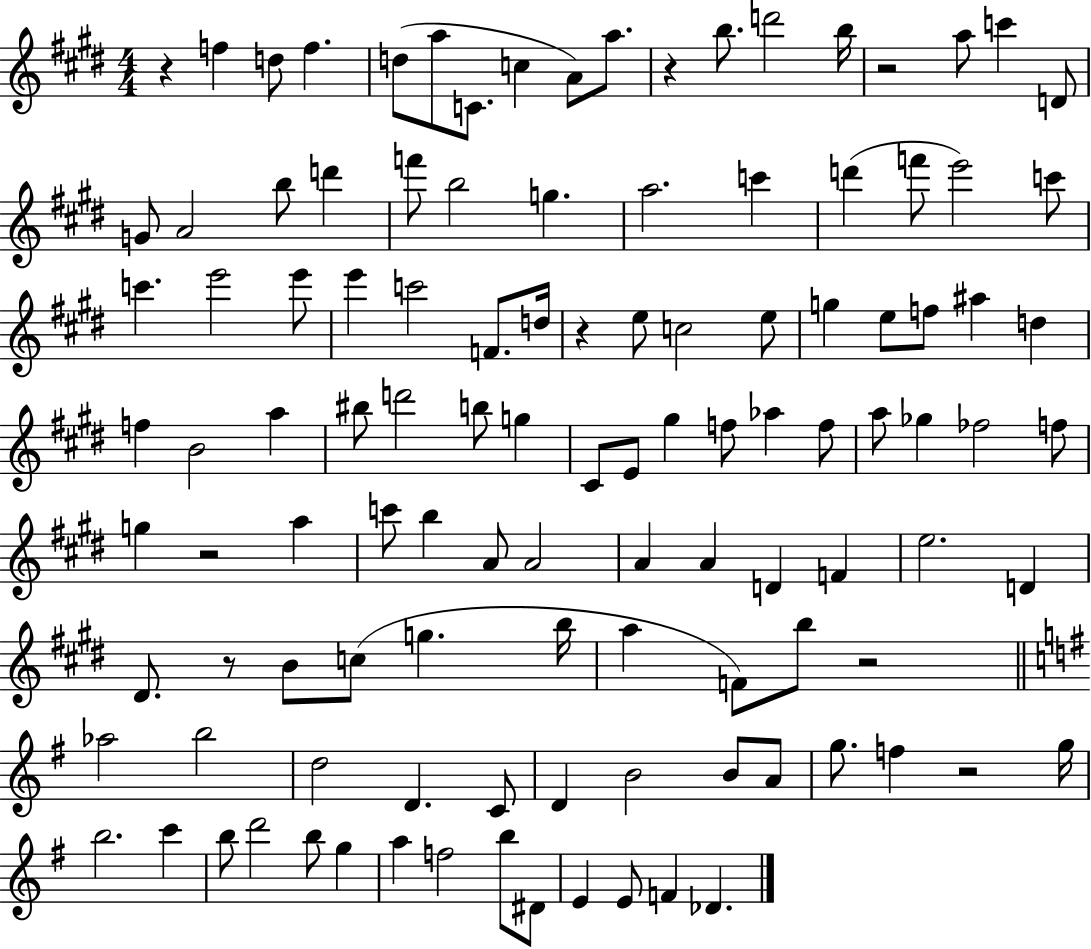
R/q F5/q D5/e F5/q. D5/e A5/e C4/e. C5/q A4/e A5/e. R/q B5/e. D6/h B5/s R/h A5/e C6/q D4/e G4/e A4/h B5/e D6/q F6/e B5/h G5/q. A5/h. C6/q D6/q F6/e E6/h C6/e C6/q. E6/h E6/e E6/q C6/h F4/e. D5/s R/q E5/e C5/h E5/e G5/q E5/e F5/e A#5/q D5/q F5/q B4/h A5/q B#5/e D6/h B5/e G5/q C#4/e E4/e G#5/q F5/e Ab5/q F5/e A5/e Gb5/q Fb5/h F5/e G5/q R/h A5/q C6/e B5/q A4/e A4/h A4/q A4/q D4/q F4/q E5/h. D4/q D#4/e. R/e B4/e C5/e G5/q. B5/s A5/q F4/e B5/e R/h Ab5/h B5/h D5/h D4/q. C4/e D4/q B4/h B4/e A4/e G5/e. F5/q R/h G5/s B5/h. C6/q B5/e D6/h B5/e G5/q A5/q F5/h B5/e D#4/e E4/q E4/e F4/q Db4/q.